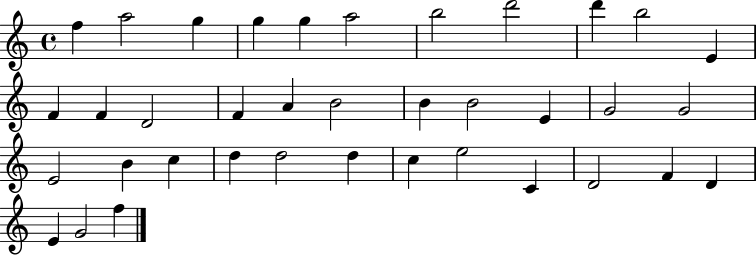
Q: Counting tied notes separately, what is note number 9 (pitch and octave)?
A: D6